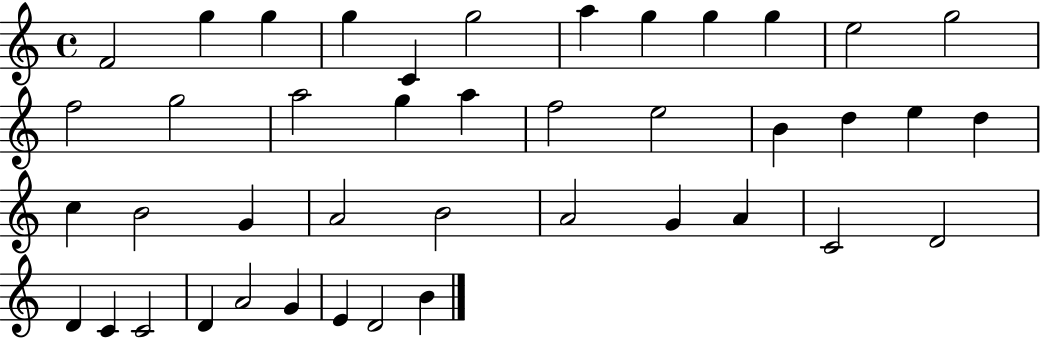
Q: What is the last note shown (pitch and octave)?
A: B4